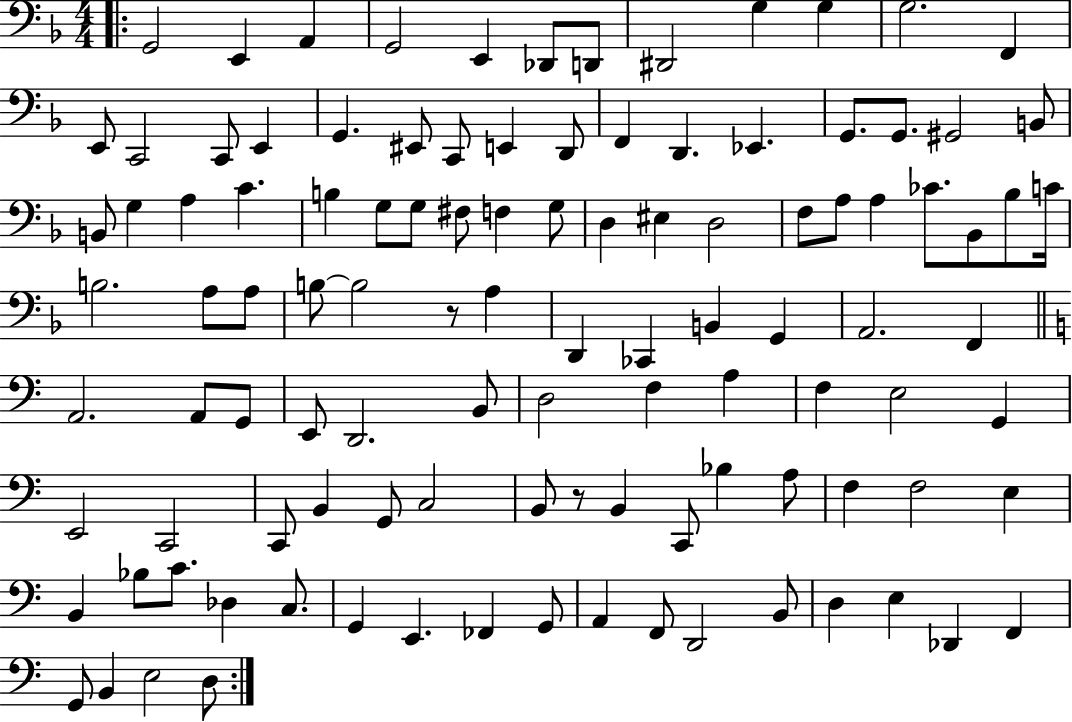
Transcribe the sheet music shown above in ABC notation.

X:1
T:
M:4/4
L:1/8
K:F clef=bass
|: G,,4 E,,2 A,,2 | G,,4 E,,2 _D,, =D,, | ^D,,4 G,2 G,2 | G,6 F,,2 |
E,, C,,4 C,, E,,2 | G,,3 ^E,, C,, =E,,2 D,, | F,,2 D,,3 _E,,3 | G,,3/2 G,,3/2 ^G,,4 =B,, |
=B,, G,2 A,2 C3 | =B,2 G, G, ^F, =F,2 G, | D,2 ^E,2 D,4 | F, A, A,2 _C3/2 B,, B, =C/2 |
=B,6 A, A, | =B,- =B,4 z A,2 | D,,2 _C,,2 =B,,2 G,,2 | A,,6 F,,2 ||
K:C clef=bass
A,,6 A,, G,, | E,, D,,6 B,, | D,4 F,2 A,2 | F,2 E,4 G,,2 |
E,,4 C,,4 | C,, B,,2 G,, C,4 | B,, z B,,2 C,, _B,2 A, | F,2 F,4 E,2 |
B,,2 _B, C3/2 _D,2 C,3/2 | G,,2 E,,3 _F,,2 G,, | A,,2 F,, D,,4 B,, | D,2 E,2 _D,,2 F,,2 |
G,, B,,2 E,4 D, :|